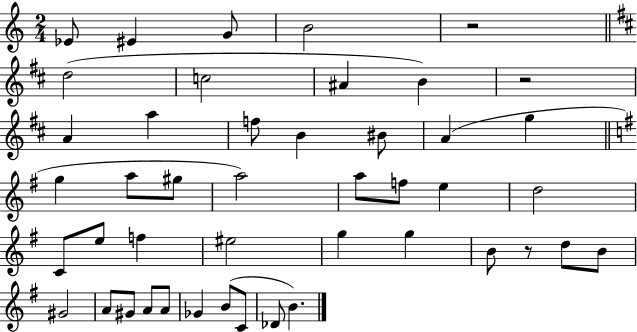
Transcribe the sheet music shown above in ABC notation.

X:1
T:
M:2/4
L:1/8
K:C
_E ^E2 G | B4 | z4 ||
K:D
(d4 | =c4 | ^A2 B2) | z4 |
A2 a2 | =f B2 ^B | (A2 g2 ||
K:Em
g2 a ^g | a4) | a =f e2 | d4 |
C e =f2 | ^e4 | g2 g2 | B z d B |
^G4 | A ^G A A | _G2 (B C | _D B3) |]